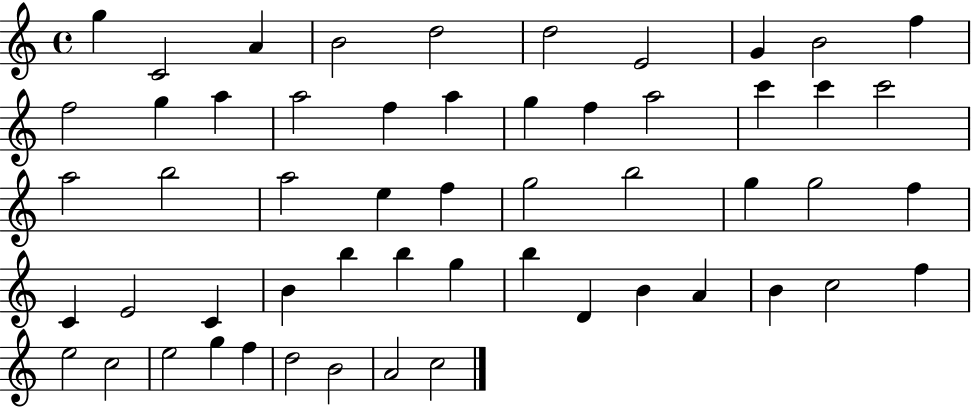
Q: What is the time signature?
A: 4/4